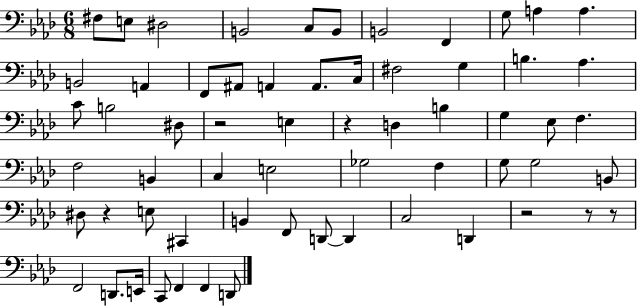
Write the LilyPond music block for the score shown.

{
  \clef bass
  \numericTimeSignature
  \time 6/8
  \key aes \major
  fis8 e8 dis2 | b,2 c8 b,8 | b,2 f,4 | g8 a4 a4. | \break b,2 a,4 | f,8 ais,8 a,4 a,8. c16 | fis2 g4 | b4. aes4. | \break c'8 b2 dis8 | r2 e4 | r4 d4 b4 | g4 ees8 f4. | \break f2 b,4 | c4 e2 | ges2 f4 | g8 g2 b,8 | \break dis8 r4 e8 cis,4 | b,4 f,8 d,8~ d,4 | c2 d,4 | r2 r8 r8 | \break f,2 d,8. e,16 | c,8 f,4 f,4 d,8 | \bar "|."
}